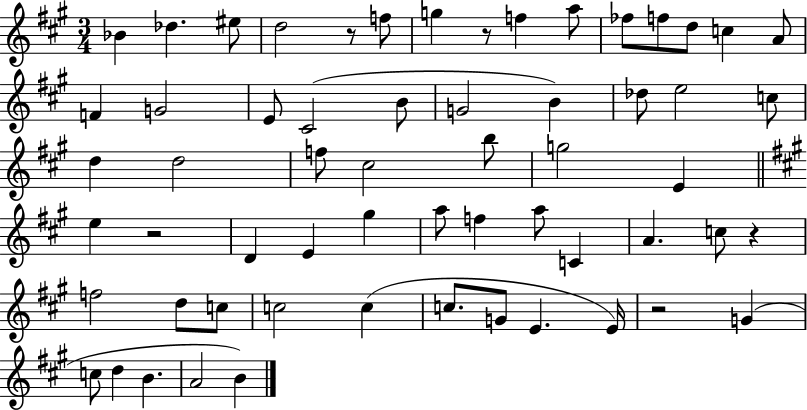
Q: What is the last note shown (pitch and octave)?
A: B4